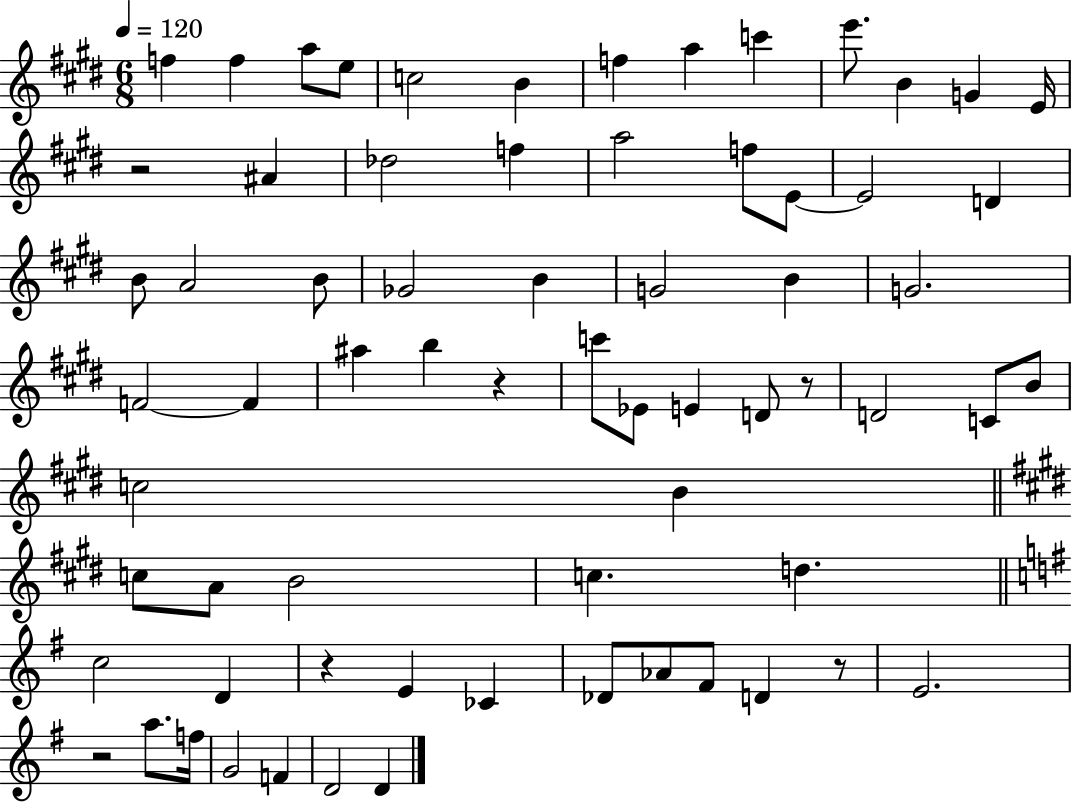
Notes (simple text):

F5/q F5/q A5/e E5/e C5/h B4/q F5/q A5/q C6/q E6/e. B4/q G4/q E4/s R/h A#4/q Db5/h F5/q A5/h F5/e E4/e E4/h D4/q B4/e A4/h B4/e Gb4/h B4/q G4/h B4/q G4/h. F4/h F4/q A#5/q B5/q R/q C6/e Eb4/e E4/q D4/e R/e D4/h C4/e B4/e C5/h B4/q C5/e A4/e B4/h C5/q. D5/q. C5/h D4/q R/q E4/q Cb4/q Db4/e Ab4/e F#4/e D4/q R/e E4/h. R/h A5/e. F5/s G4/h F4/q D4/h D4/q